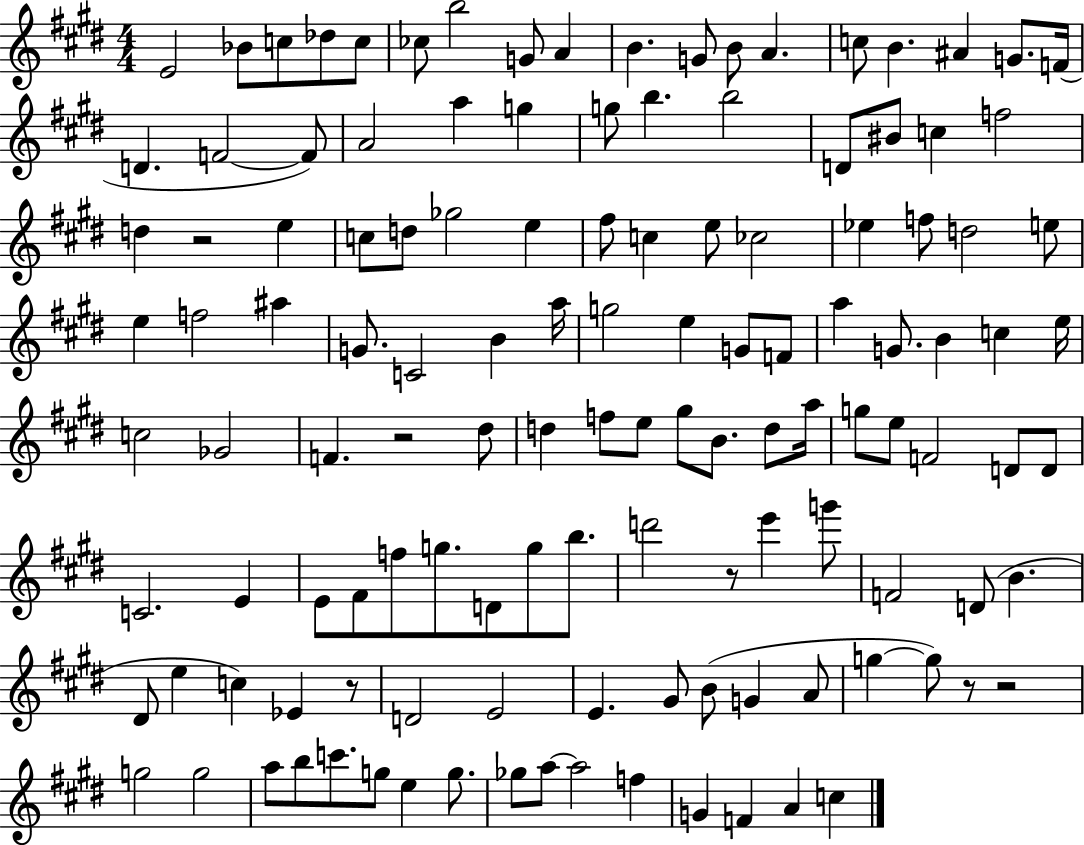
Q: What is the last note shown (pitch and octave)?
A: C5